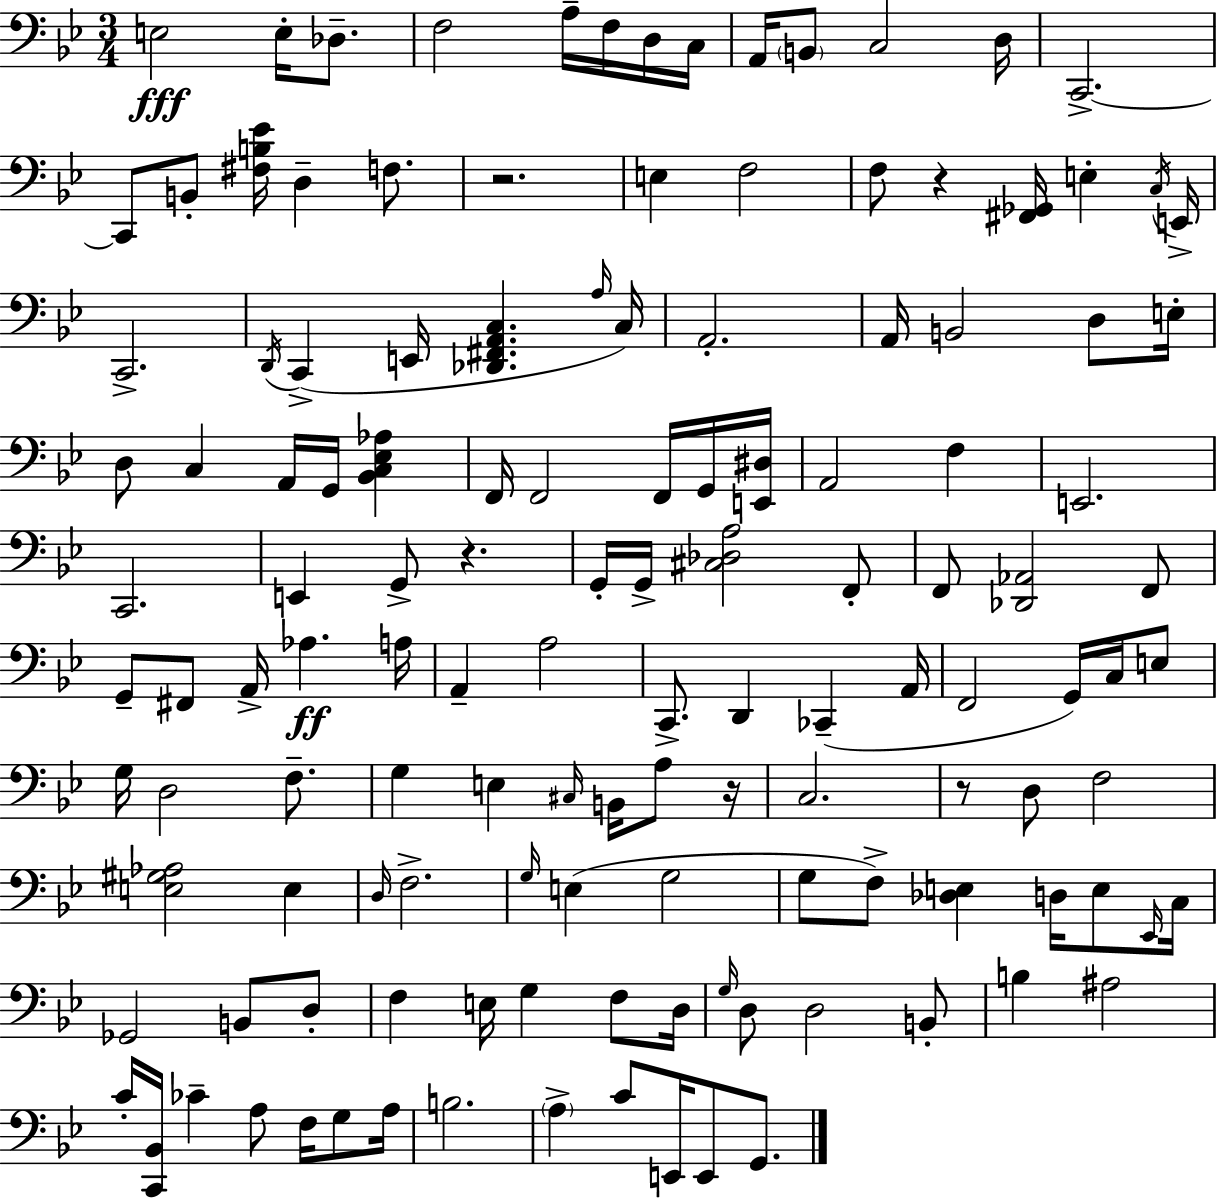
E3/h E3/s Db3/e. F3/h A3/s F3/s D3/s C3/s A2/s B2/e C3/h D3/s C2/h. C2/e B2/e [F#3,B3,Eb4]/s D3/q F3/e. R/h. E3/q F3/h F3/e R/q [F#2,Gb2]/s E3/q {C3/s} E2/s C2/h. {D2/s} C2/q E2/s [Db2,F#2,A2,C3]/q. {A3/s} C3/s A2/h. A2/s B2/h D3/e E3/s D3/e C3/q A2/s G2/s [Bb2,C3,Eb3,Ab3]/q F2/s F2/h F2/s G2/s [E2,D#3]/s A2/h F3/q E2/h. C2/h. E2/q G2/e R/q. G2/s G2/s [C#3,Db3,A3]/h F2/e F2/e [Db2,Ab2]/h F2/e G2/e F#2/e A2/s Ab3/q. A3/s A2/q A3/h C2/e. D2/q Cb2/q A2/s F2/h G2/s C3/s E3/e G3/s D3/h F3/e. G3/q E3/q {C#3/s} B2/s A3/e R/s C3/h. R/e D3/e F3/h [E3,G#3,Ab3]/h E3/q {D3/s} F3/h. {G3/s} E3/q G3/h G3/e F3/e [Db3,E3]/q D3/s E3/e {Eb2/s} C3/s Gb2/h B2/e D3/e F3/q E3/s G3/q F3/e D3/s {G3/s} D3/e D3/h B2/e B3/q A#3/h C4/s [C2,Bb2]/s Cb4/q A3/e F3/s G3/e A3/s B3/h. A3/q C4/e E2/s E2/e G2/e.